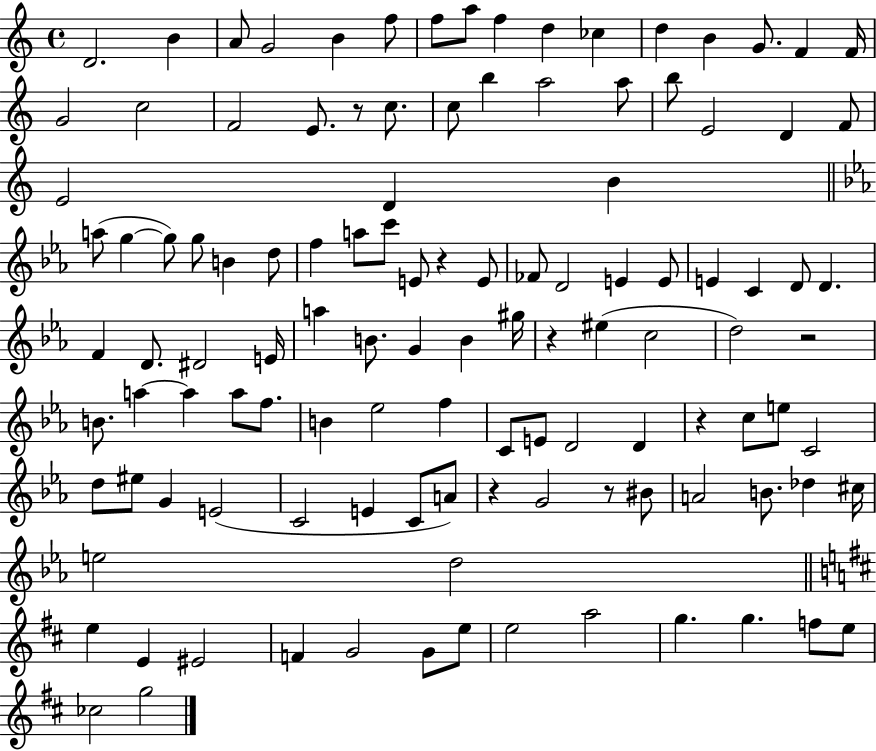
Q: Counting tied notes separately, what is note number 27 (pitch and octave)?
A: E4